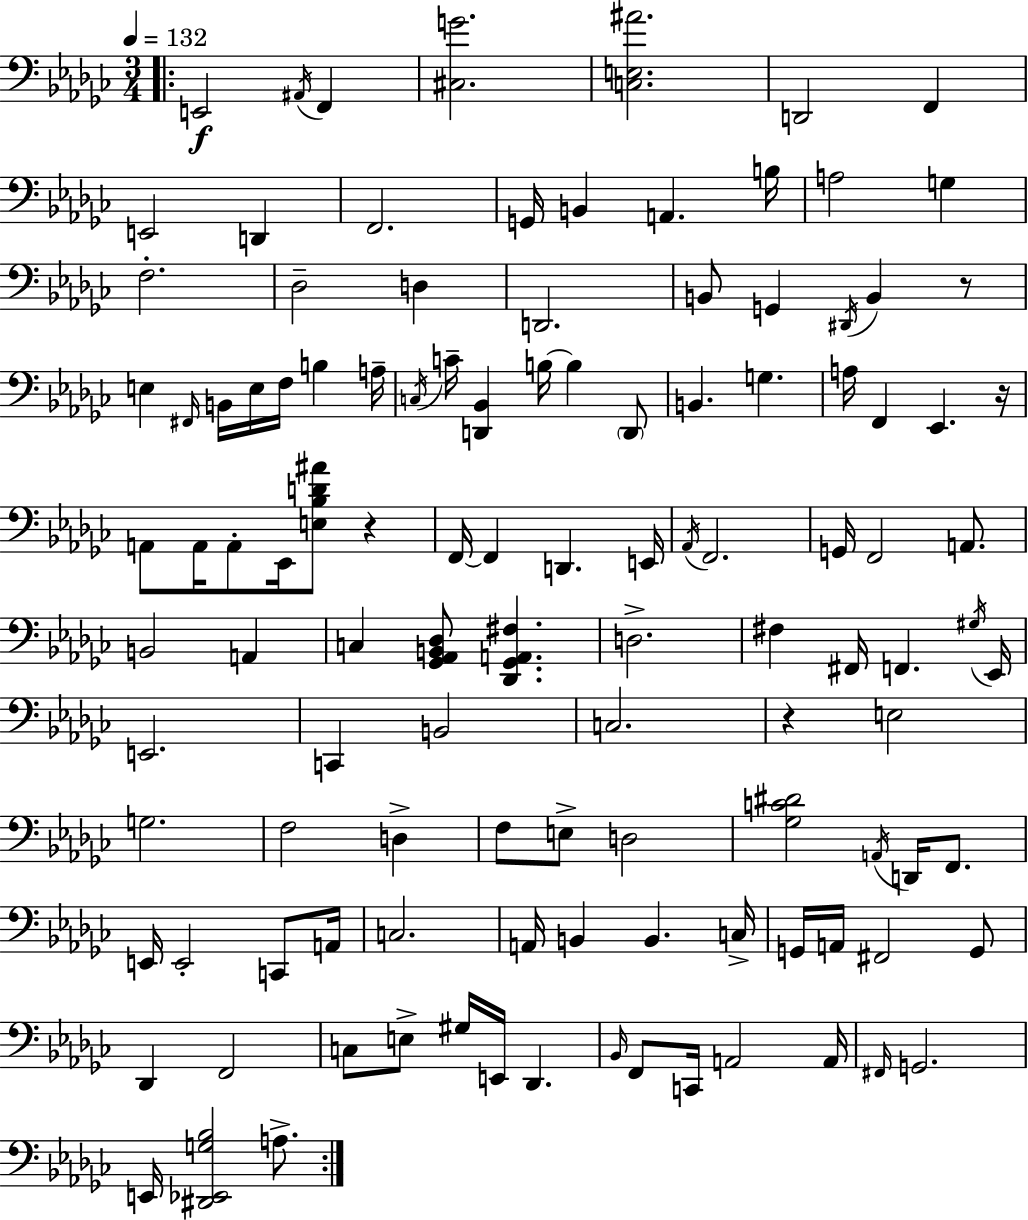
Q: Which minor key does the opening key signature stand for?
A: Eb minor